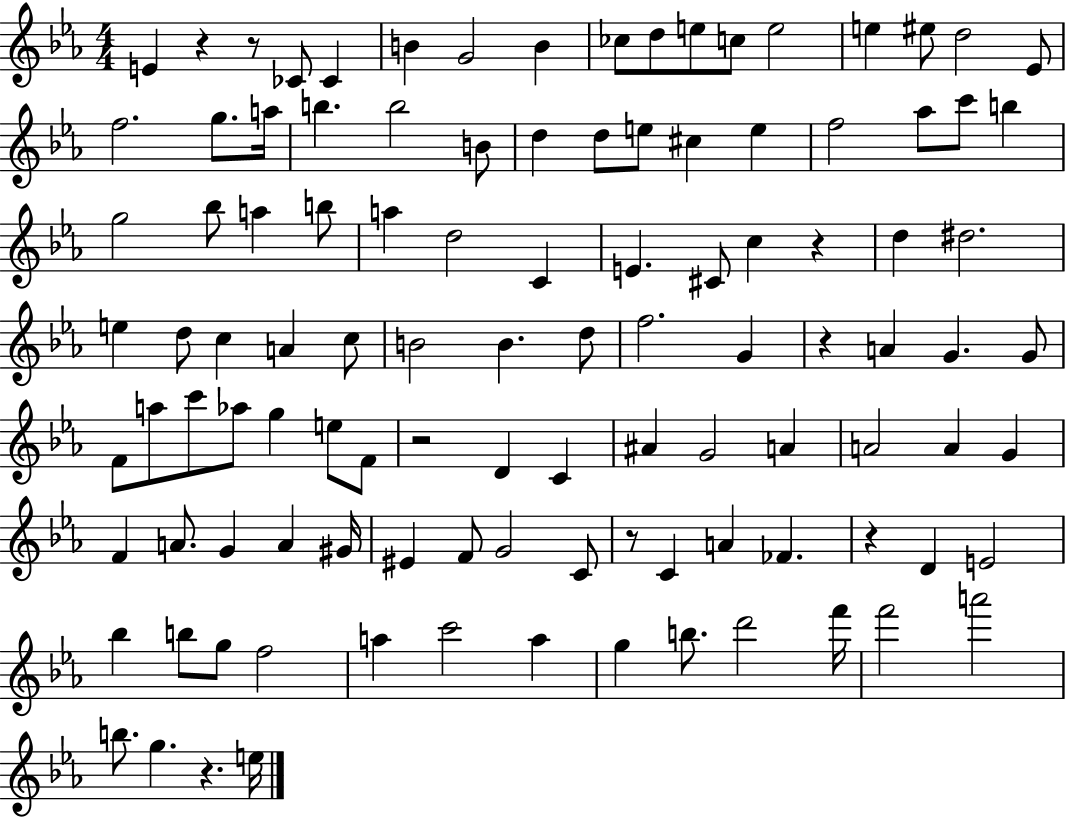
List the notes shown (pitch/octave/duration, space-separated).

E4/q R/q R/e Cb4/e Cb4/q B4/q G4/h B4/q Cb5/e D5/e E5/e C5/e E5/h E5/q E#5/e D5/h Eb4/e F5/h. G5/e. A5/s B5/q. B5/h B4/e D5/q D5/e E5/e C#5/q E5/q F5/h Ab5/e C6/e B5/q G5/h Bb5/e A5/q B5/e A5/q D5/h C4/q E4/q. C#4/e C5/q R/q D5/q D#5/h. E5/q D5/e C5/q A4/q C5/e B4/h B4/q. D5/e F5/h. G4/q R/q A4/q G4/q. G4/e F4/e A5/e C6/e Ab5/e G5/q E5/e F4/e R/h D4/q C4/q A#4/q G4/h A4/q A4/h A4/q G4/q F4/q A4/e. G4/q A4/q G#4/s E#4/q F4/e G4/h C4/e R/e C4/q A4/q Fb4/q. R/q D4/q E4/h Bb5/q B5/e G5/e F5/h A5/q C6/h A5/q G5/q B5/e. D6/h F6/s F6/h A6/h B5/e. G5/q. R/q. E5/s